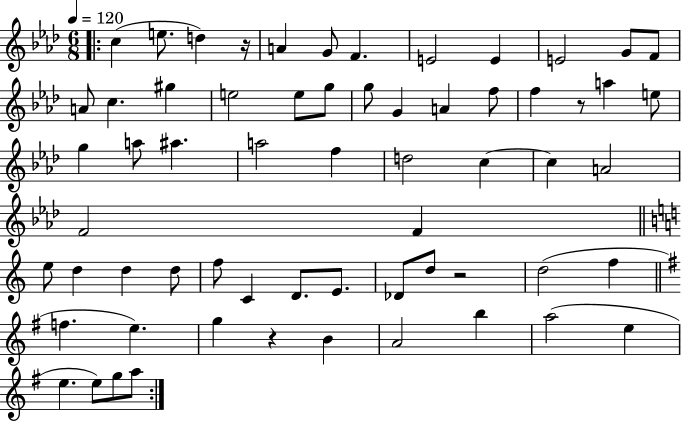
X:1
T:
M:6/8
L:1/8
Q:1/4=120
K:Ab
|: (c2 =e3/2 =d2) z/2 | =A2 G F3 | =E4 =E2 | =E4 G F |
=A c3 ^g2 | =e4 =e g | g G2 =A2 f | f2 z =a2 =e |
g2 =a ^a3 | =a4 f2 | =d4 c2- | c2 =A4 |
F4 F2 ||
K:C
e d2 d2 d | f C2 D3/2 E3/2 | _D =d z4 | (d4 f2 ||
K:G
=f3 e3) | g2 z2 B2 | A4 b2 | (a4 e2 |
e3 e) g a :|